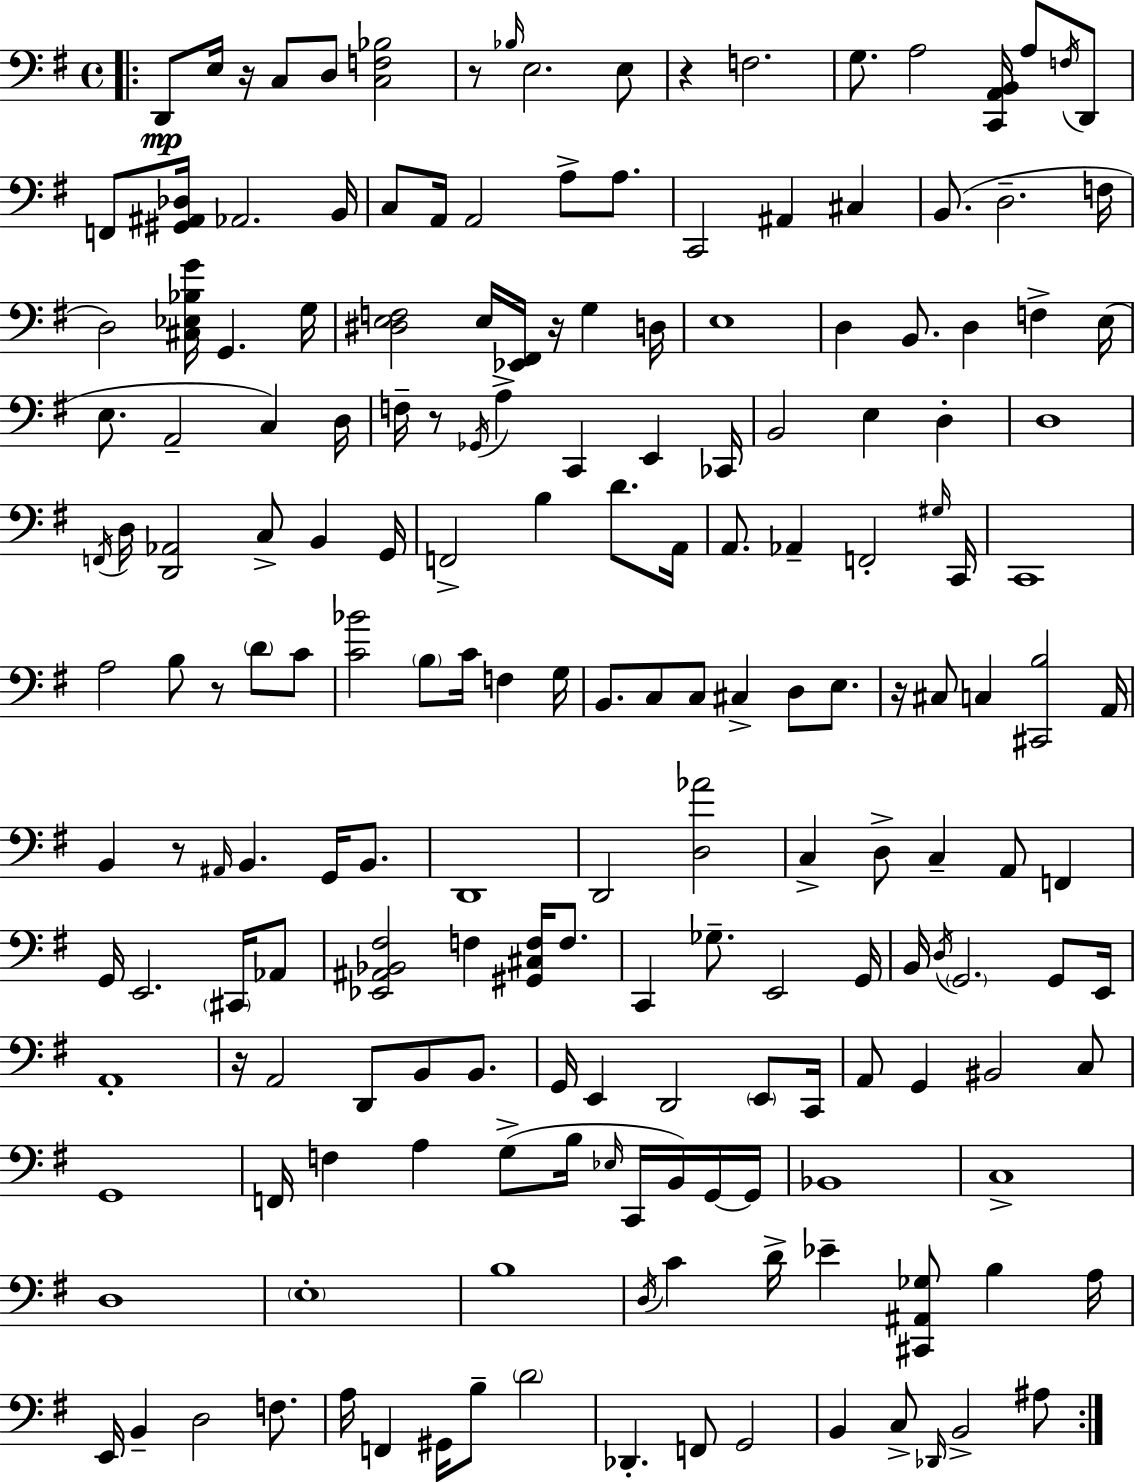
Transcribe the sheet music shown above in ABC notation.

X:1
T:
M:C
L:1/8
K:G clef=bass
|: !mp!D,, E,/2 z/2 C, D, [C,=F,_B,]4 | z {_B,/2} E,6 E, | z2 =F,6 | G,3/2 A,4 [C,,A,,B,,]/2 A, {/=F,/2} D,, |
=F,, [^G,,^A,,_D,]/2 _A,,6 B,,/2 | C, A,,/2 A,,4 !accent!A, A,3/2 | C,,4 ^A,,2 ^C,2 | (B,,3/2 !tenuto!D,6 =F,/2 |
D,4) [^C,_E,_B,G]/2 G,,3 G,/2 | [^D,E,=F,]4 E,/2 [_E,,^F,,]/2 z/2 G,2 =D,/2 | E,8 | D,2 B,,3/2 D,2 !accent!=F,2 (E,/2 |
E,3/2 !tenuto!A,,4 C,2) D,/2 | !tenuto!=F,/2 z {/_G,,/2} !accent!A,2 C,,2 E,,2 _C,,/2 | B,,4 E,2 .D,2 | D,8 |
{/=F,,/2} D,/2 [D,,_A,,]4 !accent!C, B,,2 G,,/2 | !accent!=F,,4 B,2 D3/2 A,,/2 | A,,3/2 !tenuto!_A,,2 .=F,,4 {^G,/2} C,,/2 | C,,8 |
A,4 B, z D C | [C_B]4 =B, C/2 =F,2 G,/2 | B,,3/2 C, C, !accent!^C,2 D, E,3/2 | z/2 ^C, =C,2 [^C,,B,]4 A,,/2 |
B,,2 z {^A,,/2} B,,3 G,,/2 B,,3/2 | D,,8 | D,,4 [D,_A]4 | !accent!C,2 !accent!D, !tenuto!C,2 A,, =F,,2 |
G,,/2 E,,6 ^C,,/2 _A,, | [_E,,^A,,_B,,F,]4 =F,2 [^G,,^C,=F,]/2 =F,3/2 | C,,2 !tenuto!_G,3/2 E,,4 =G,,/2 | B,,/2 {/D,/2} G,,6 G,, E,,/2 |
.A,,8 | z/2 A,,4 D,, B,, B,,3/2 | G,,/2 E,,2 D,,4 E,, C,,/2 | A,, G,,2 ^B,,4 C, |
G,,8 | =F,,/2 =F,2 A,2 (!accent!G, B,/2 {_E,/2} C,,/2 B,,/2) G,,/2- G,,/2 | _B,,8 | !accent!C,8 |
D,8 | .E,8 | B,8 | {/D,/2} C2 !accent!D/2 !tenuto!_E2 [^C,,^A,,_G,] B,2 =A,/2 |
E,,/2 !tenuto!B,,2 D,4 =F,3/2 | A,/2 =F,,2 ^G,,/2 !tenuto!B, D4 | ._D,,3 =F,, G,,4 | B,,2 !accent!C, {_D,,/2} !accent!B,,4 ^A, :|